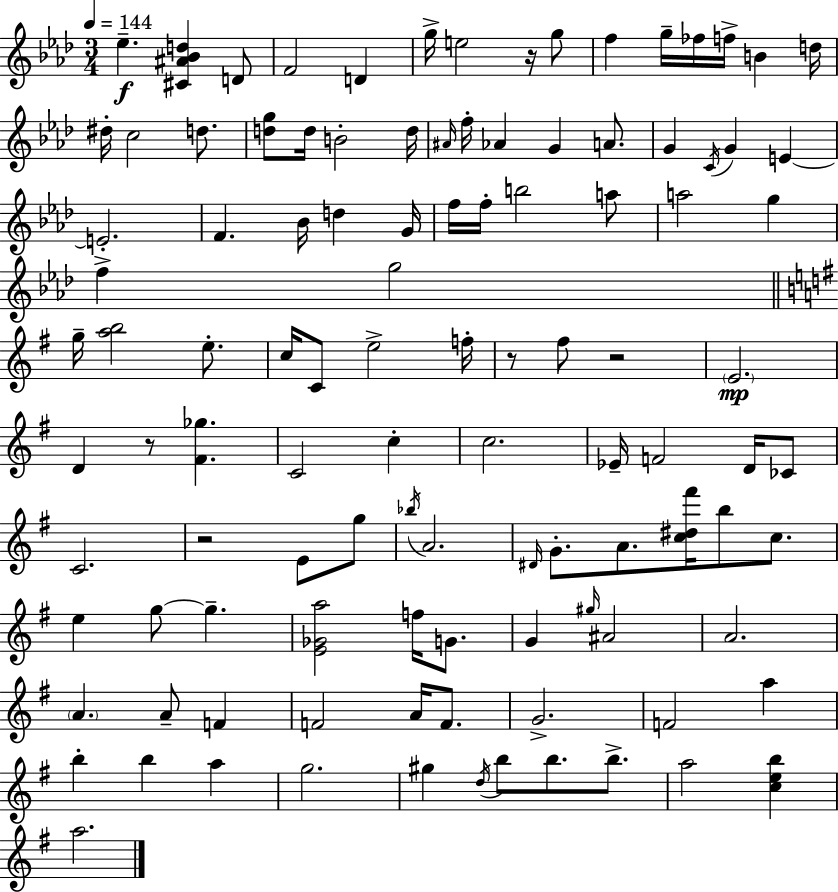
{
  \clef treble
  \numericTimeSignature
  \time 3/4
  \key f \minor
  \tempo 4 = 144
  ees''4.--\f <cis' ais' bes' d''>4 d'8 | f'2 d'4 | g''16-> e''2 r16 g''8 | f''4 g''16-- fes''16 f''16-> b'4 d''16 | \break dis''16-. c''2 d''8. | <d'' g''>8 d''16 b'2-. d''16 | \grace { ais'16 } f''16-. aes'4 g'4 a'8. | g'4 \acciaccatura { c'16 } g'4 e'4~ | \break e'2.-. | f'4. bes'16 d''4 g'16 | f''16 f''16-. b''2 a''8 | a''2 g''4 | \break f''4-> g''2 | \bar "||" \break \key g \major g''16-- <a'' b''>2 e''8.-. | c''16 c'8 e''2-> f''16-. | r8 fis''8 r2 | \parenthesize e'2.\mp | \break d'4 r8 <fis' ges''>4. | c'2 c''4-. | c''2. | ees'16-- f'2 d'16 ces'8 | \break c'2. | r2 e'8 g''8 | \acciaccatura { bes''16 } a'2. | \grace { dis'16 } g'8.-. a'8. <c'' dis'' fis'''>16 b''8 c''8. | \break e''4 g''8~ g''4.-- | <e' ges' a''>2 f''16 g'8. | g'4 \grace { gis''16 } ais'2 | a'2. | \break \parenthesize a'4. a'8-- f'4 | f'2 a'16 f'8. | g'2.-> | f'2 a''4 | \break b''4-. b''4 a''4 | g''2. | gis''4 \acciaccatura { d''16 } b''8 b''8. b''8.-> | a''2 <c'' e'' b''>4 | \break a''2. | \bar "|."
}